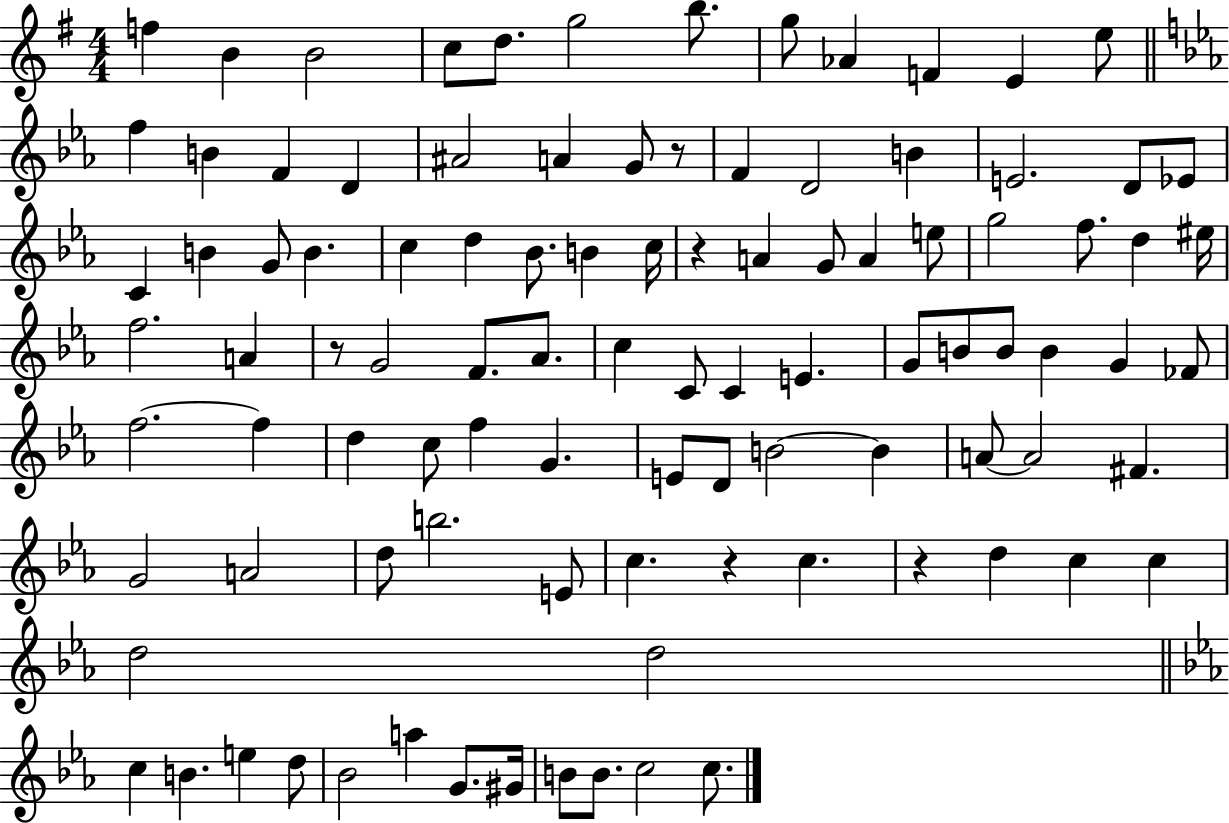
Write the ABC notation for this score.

X:1
T:
M:4/4
L:1/8
K:G
=f2 B2 B4 | c d3/2 g4 b3/2 | g _A2 =F2 E2 e ||
K:Cm
f2 =B2 F2 D2 | ^A4 =A2 G z | F2 D4 =B2 | =E6 D _E |
C2 =B2 G =B3 | c2 d2 B3/2 =B2 c/2 | z2 =A2 G =A2 =e | g4 f3/2 d2 ^e/2 |
f6 =A2 | z G4 F3/2 A3/2 | c2 C C2 =E3 | G =B =B =B2 G2 _F |
f6- f2 | d2 c f2 G3 | =E D =B4- =B2 | =A- =A4 ^F3 |
G4 =A4 | d =b6 =E | c3 z2 c3 | z2 d2 c2 c2 |
d4 d4 ||
K:Cm
c2 =B3 =e2 d | B4 =a2 G3/2 ^G/2 | =B =B3/2 c4 c3/2 |]